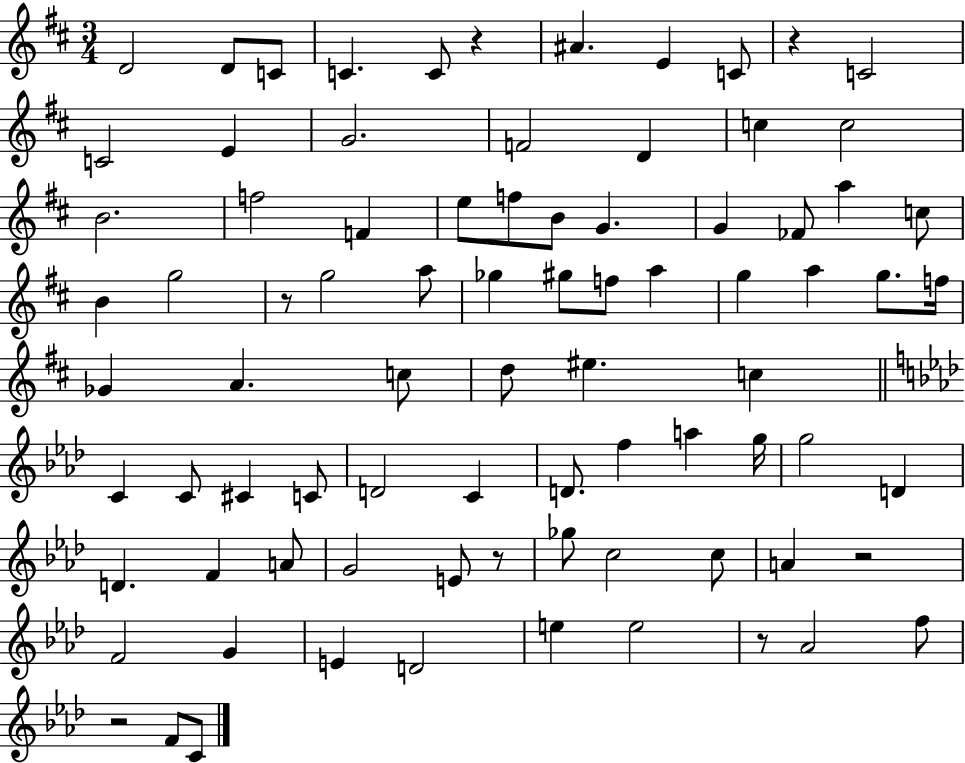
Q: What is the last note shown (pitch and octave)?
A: C4